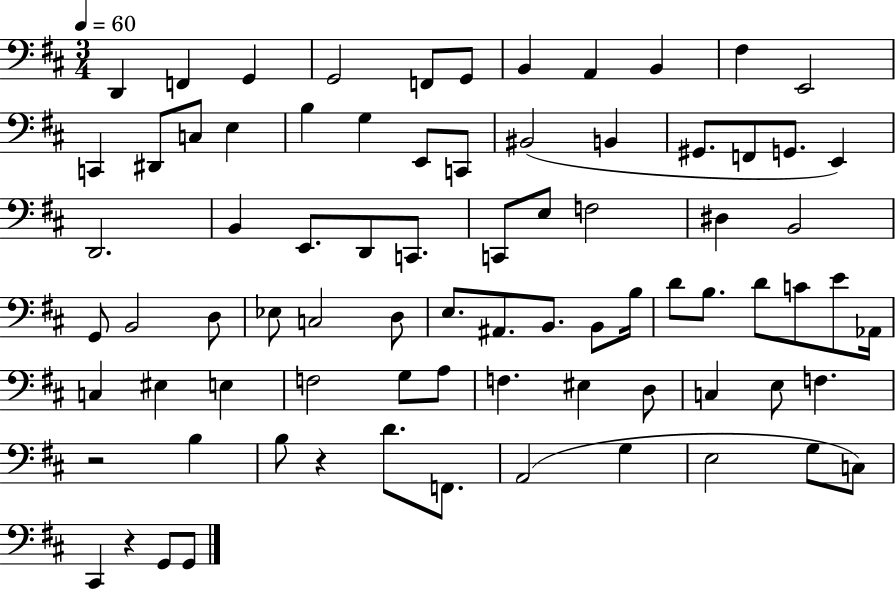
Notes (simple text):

D2/q F2/q G2/q G2/h F2/e G2/e B2/q A2/q B2/q F#3/q E2/h C2/q D#2/e C3/e E3/q B3/q G3/q E2/e C2/e B#2/h B2/q G#2/e. F2/e G2/e. E2/q D2/h. B2/q E2/e. D2/e C2/e. C2/e E3/e F3/h D#3/q B2/h G2/e B2/h D3/e Eb3/e C3/h D3/e E3/e. A#2/e. B2/e. B2/e B3/s D4/e B3/e. D4/e C4/e E4/e Ab2/s C3/q E#3/q E3/q F3/h G3/e A3/e F3/q. E#3/q D3/e C3/q E3/e F3/q. R/h B3/q B3/e R/q D4/e. F2/e. A2/h G3/q E3/h G3/e C3/e C#2/q R/q G2/e G2/e